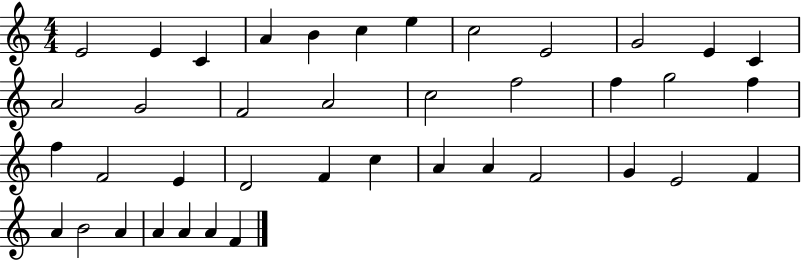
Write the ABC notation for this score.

X:1
T:
M:4/4
L:1/8
K:C
E4 E2 C2 | A2 B2 c2 e2 | c4 E4 | G4 E2 C2 |
A4 G4 | F4 A4 | c4 f4 | f2 g4 f2 |
f2 F4 E2 | D4 F2 c2 | A2 A2 F4 | G2 E4 F2 |
A2 B4 A2 | A2 A2 A2 F2 |]